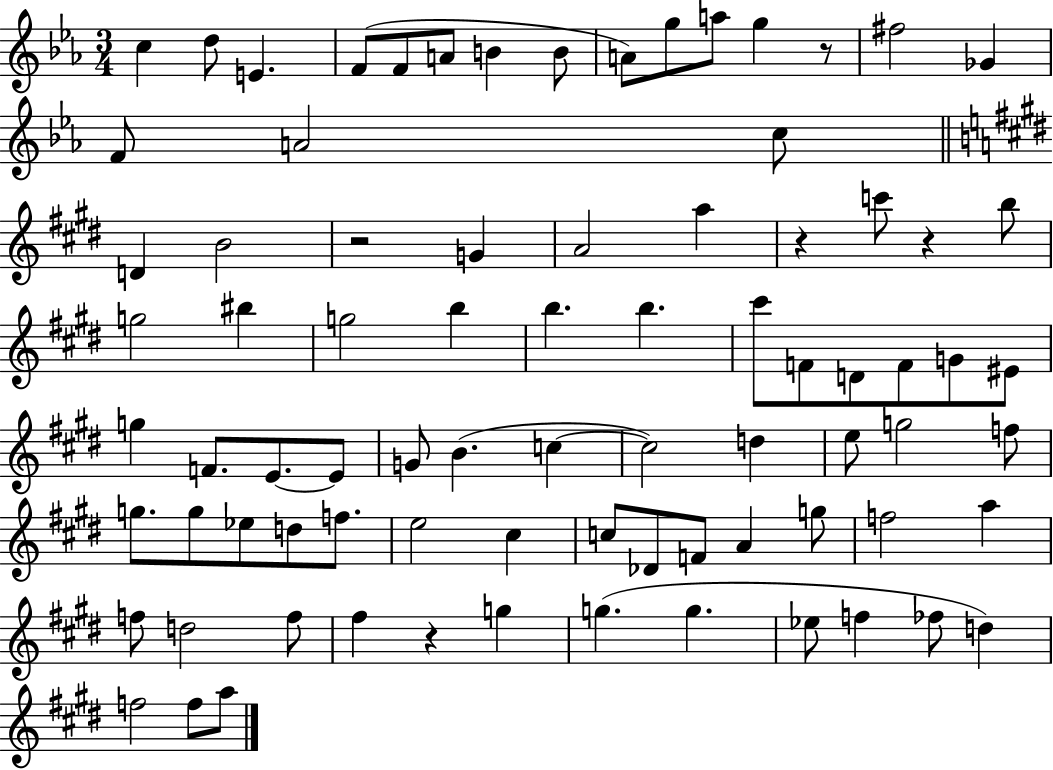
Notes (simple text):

C5/q D5/e E4/q. F4/e F4/e A4/e B4/q B4/e A4/e G5/e A5/e G5/q R/e F#5/h Gb4/q F4/e A4/h C5/e D4/q B4/h R/h G4/q A4/h A5/q R/q C6/e R/q B5/e G5/h B#5/q G5/h B5/q B5/q. B5/q. C#6/e F4/e D4/e F4/e G4/e E#4/e G5/q F4/e. E4/e. E4/e G4/e B4/q. C5/q C5/h D5/q E5/e G5/h F5/e G5/e. G5/e Eb5/e D5/e F5/e. E5/h C#5/q C5/e Db4/e F4/e A4/q G5/e F5/h A5/q F5/e D5/h F5/e F#5/q R/q G5/q G5/q. G5/q. Eb5/e F5/q Fb5/e D5/q F5/h F5/e A5/e